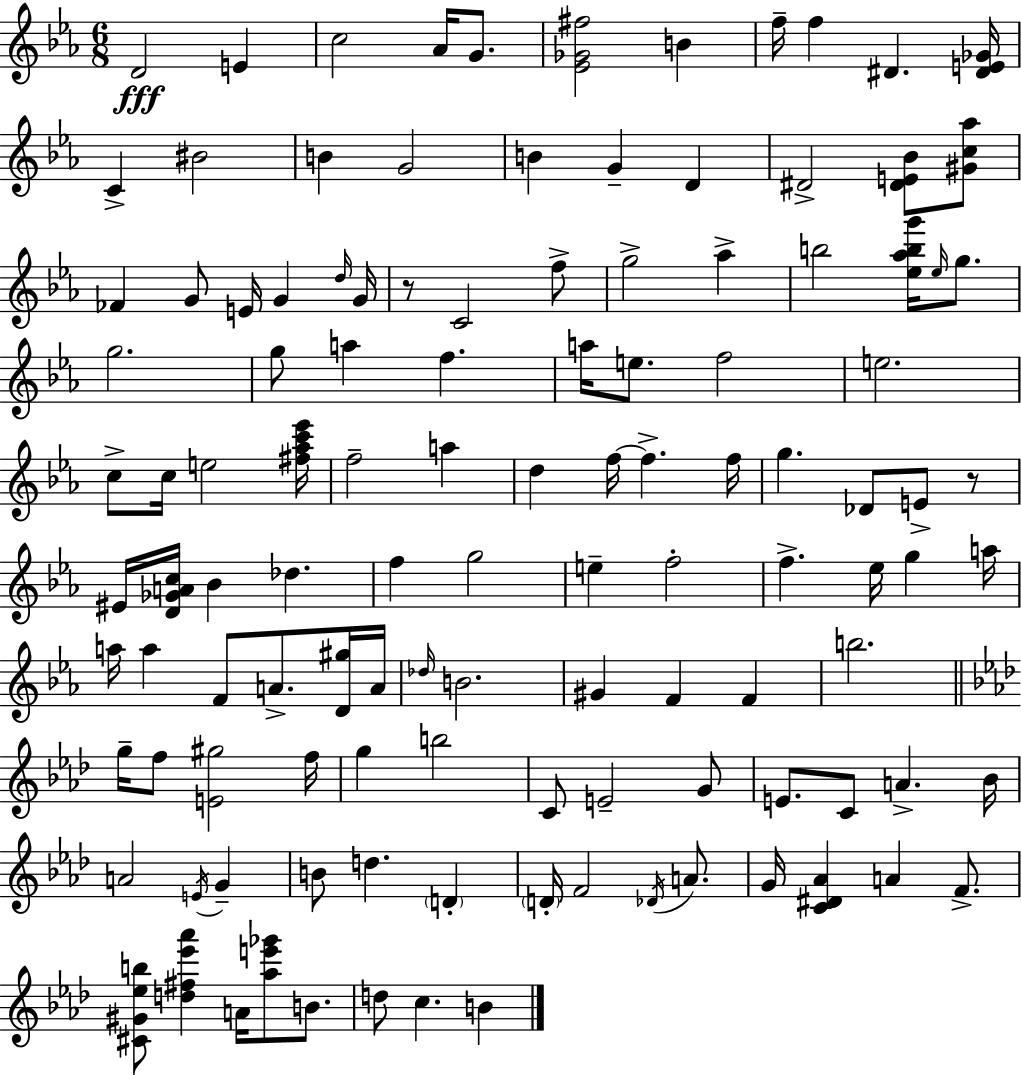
D4/h E4/q C5/h Ab4/s G4/e. [Eb4,Gb4,F#5]/h B4/q F5/s F5/q D#4/q. [D#4,E4,Gb4]/s C4/q B#4/h B4/q G4/h B4/q G4/q D4/q D#4/h [D#4,E4,Bb4]/e [G#4,C5,Ab5]/e Fb4/q G4/e E4/s G4/q {D5/s} G4/s R/e C4/h F5/e G5/h Ab5/q B5/h [Eb5,Ab5,B5,G6]/s {Eb5/s} G5/e. G5/h. G5/e A5/q F5/q. A5/s E5/e. F5/h E5/h. C5/e C5/s E5/h [F#5,Ab5,C6,Eb6]/s F5/h A5/q D5/q F5/s F5/q. F5/s G5/q. Db4/e E4/e R/e E#4/s [D4,Gb4,A4,C5]/s Bb4/q Db5/q. F5/q G5/h E5/q F5/h F5/q. Eb5/s G5/q A5/s A5/s A5/q F4/e A4/e. [D4,G#5]/s A4/s {Db5/s} B4/h. G#4/q F4/q F4/q B5/h. G5/s F5/e [E4,G#5]/h F5/s G5/q B5/h C4/e E4/h G4/e E4/e. C4/e A4/q. Bb4/s A4/h {E4/s} G4/q B4/e D5/q. D4/q D4/s F4/h {Db4/s} A4/e. G4/s [C4,D#4,Ab4]/q A4/q F4/e. [C#4,G#4,Eb5,B5]/e [D5,F#5,Eb6,Ab6]/q A4/s [Ab5,E6,Gb6]/e B4/e. D5/e C5/q. B4/q